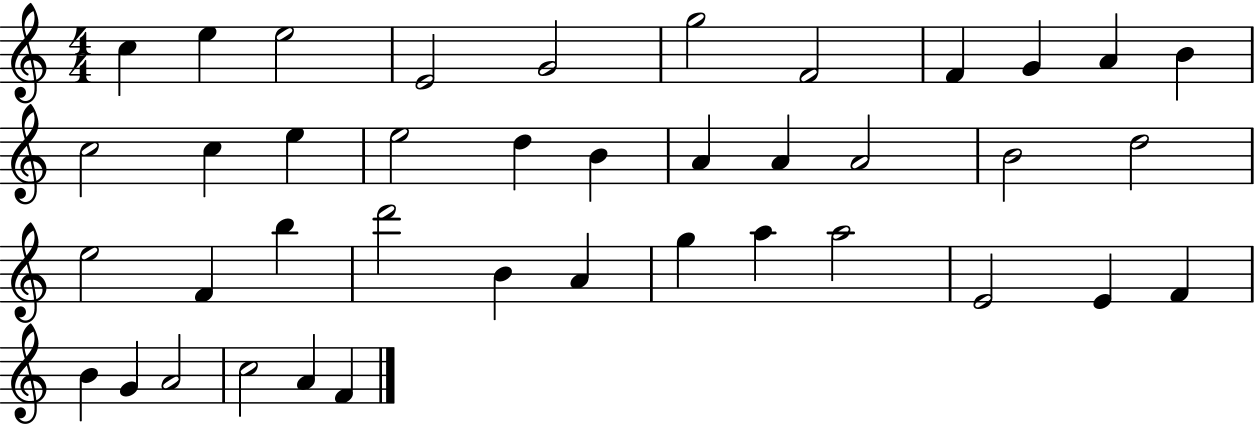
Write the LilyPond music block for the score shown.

{
  \clef treble
  \numericTimeSignature
  \time 4/4
  \key c \major
  c''4 e''4 e''2 | e'2 g'2 | g''2 f'2 | f'4 g'4 a'4 b'4 | \break c''2 c''4 e''4 | e''2 d''4 b'4 | a'4 a'4 a'2 | b'2 d''2 | \break e''2 f'4 b''4 | d'''2 b'4 a'4 | g''4 a''4 a''2 | e'2 e'4 f'4 | \break b'4 g'4 a'2 | c''2 a'4 f'4 | \bar "|."
}